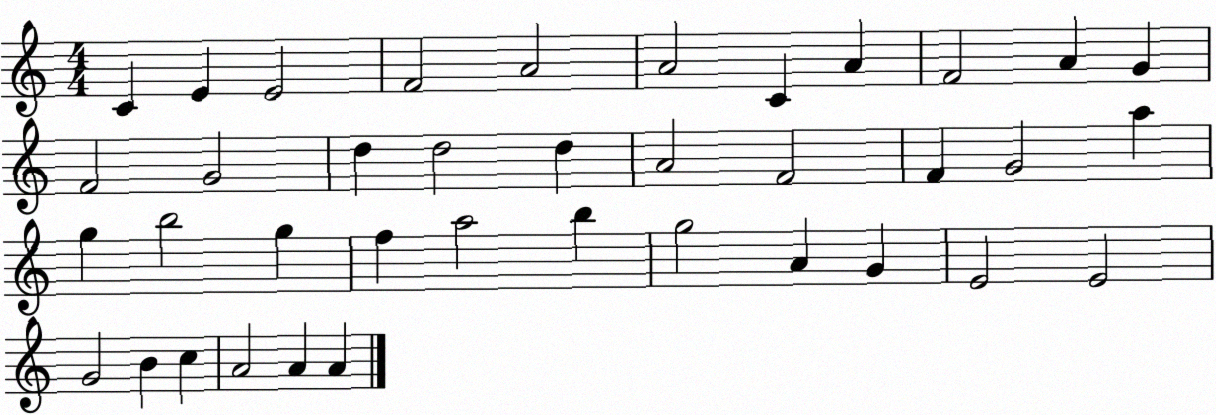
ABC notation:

X:1
T:
M:4/4
L:1/8
K:C
C2 E2 E4 | F4 A4 | A4 C2 A2 | F4 A2 G2 |
F4 G4 | d2 d4 d2 | A4 F4 | F2 G4 a2 |
g2 b4 g2 | f2 a4 b2 | g4 A2 G2 | E4 E4 |
G4 B2 c2 | A4 A2 A2 |]